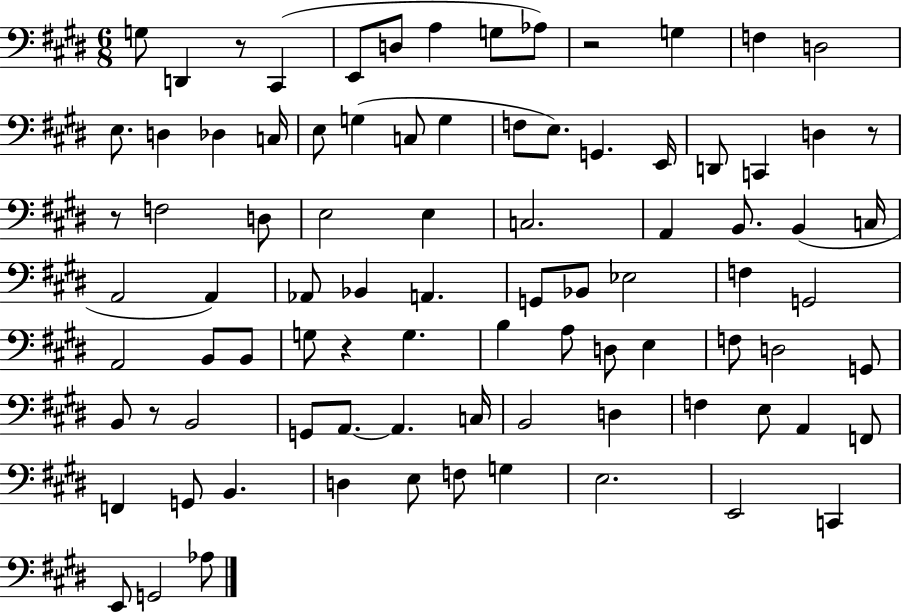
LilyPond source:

{
  \clef bass
  \numericTimeSignature
  \time 6/8
  \key e \major
  g8 d,4 r8 cis,4( | e,8 d8 a4 g8 aes8) | r2 g4 | f4 d2 | \break e8. d4 des4 c16 | e8 g4( c8 g4 | f8 e8.) g,4. e,16 | d,8 c,4 d4 r8 | \break r8 f2 d8 | e2 e4 | c2. | a,4 b,8. b,4( c16 | \break a,2 a,4) | aes,8 bes,4 a,4. | g,8 bes,8 ees2 | f4 g,2 | \break a,2 b,8 b,8 | g8 r4 g4. | b4 a8 d8 e4 | f8 d2 g,8 | \break b,8 r8 b,2 | g,8 a,8.~ a,4. c16 | b,2 d4 | f4 e8 a,4 f,8 | \break f,4 g,8 b,4. | d4 e8 f8 g4 | e2. | e,2 c,4 | \break e,8 g,2 aes8 | \bar "|."
}